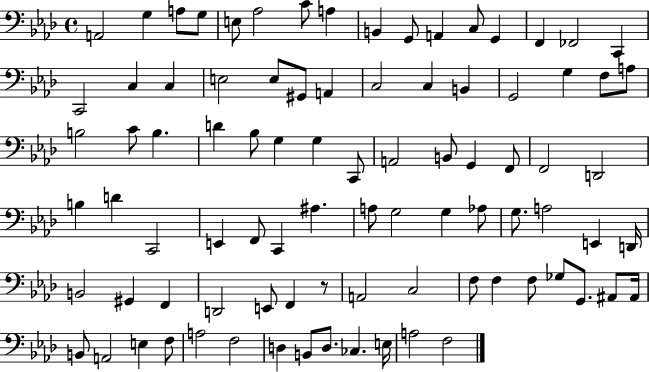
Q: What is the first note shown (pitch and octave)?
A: A2